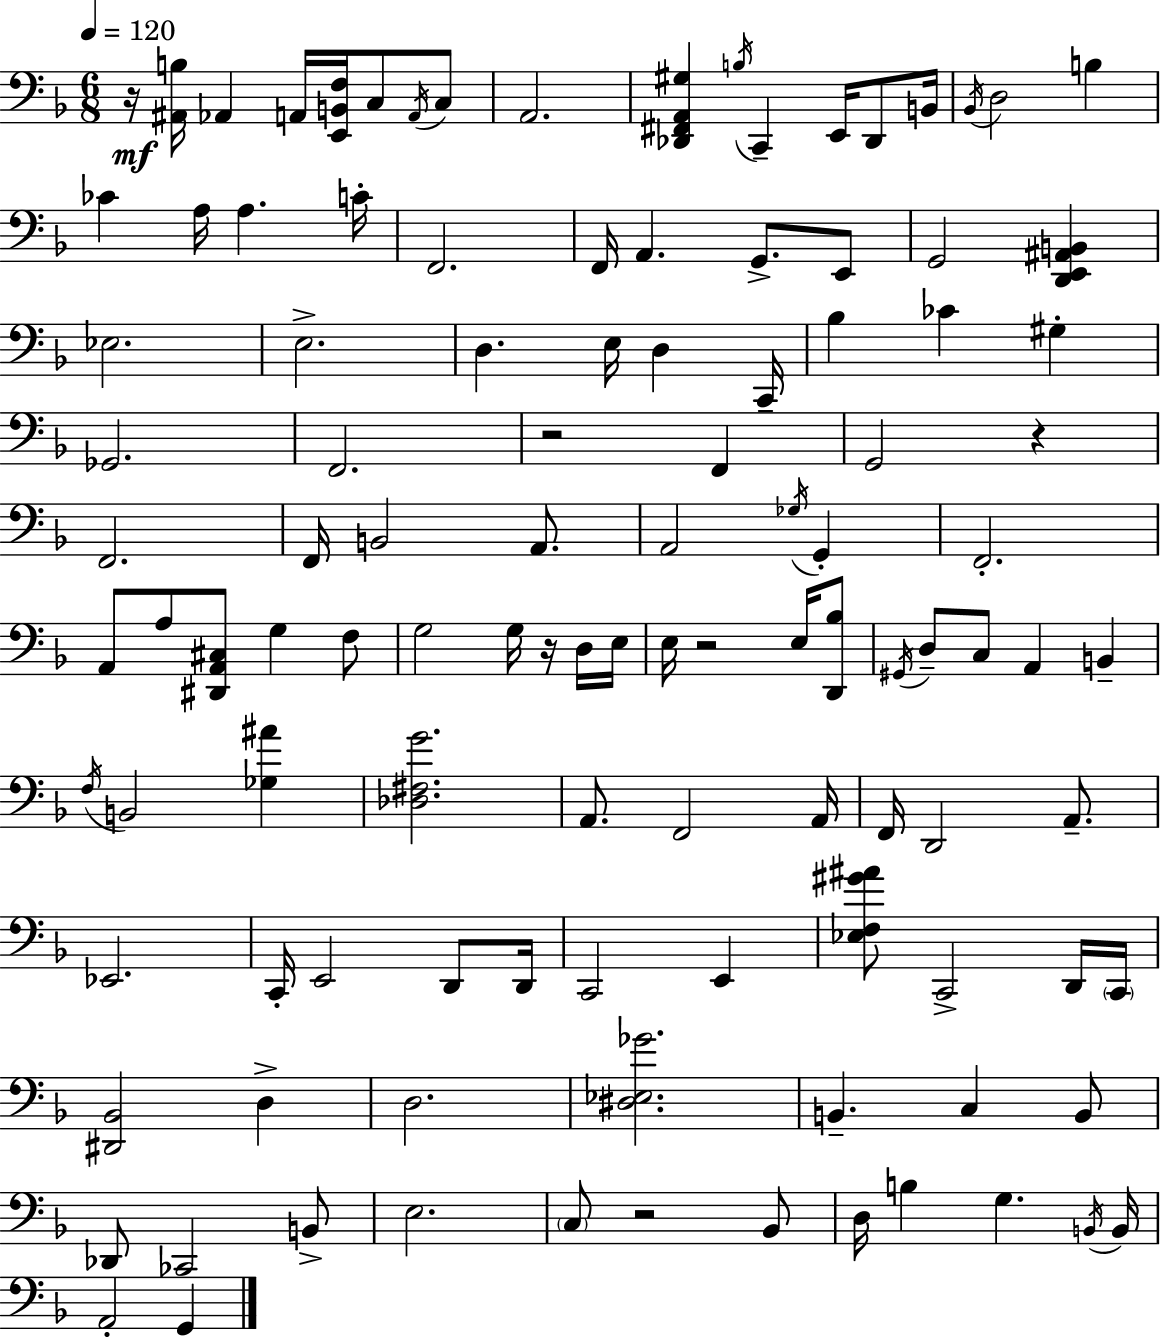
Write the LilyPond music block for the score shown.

{
  \clef bass
  \numericTimeSignature
  \time 6/8
  \key d \minor
  \tempo 4 = 120
  r16\mf <ais, b>16 aes,4 a,16 <e, b, f>16 c8 \acciaccatura { a,16 } c8 | a,2. | <des, fis, a, gis>4 \acciaccatura { b16 } c,4-- e,16 des,8 b,16 | \acciaccatura { bes,16 } d2 b4 | \break ces'4 a16 a4. c'16-. | f,2. | f,16 a,4. g,8.-> e,8 | g,2 <d, e, ais, b,>4 | \break ees2. | e2.-> | d4. e16 d4 c,16-- | bes4 ces'4 gis4-. | \break ges,2. | f,2. | r2 f,4 | g,2 r4 | \break f,2. | f,16 b,2 a,8. | a,2 \acciaccatura { ges16 } g,4-. | f,2.-. | \break a,8 a8 <dis, a, cis>8 g4 f8 | g2 g16 r16 d16 e16 | e16 r2 e16 <d, bes>8 | \acciaccatura { gis,16 } d8-- c8 a,4 b,4-- | \break \acciaccatura { f16 } b,2 <ges ais'>4 | <des fis g'>2. | a,8. f,2 a,16 | f,16 d,2 a,8.-- | \break ees,2. | c,16-. e,2 d,8 d,16 | c,2 e,4 | <ees f gis' ais'>8 c,2-> d,16 \parenthesize c,16 | \break <dis, bes,>2 d4-> | d2. | <dis ees ges'>2. | b,4.-- c4 b,8 | \break des,8 ces,2 b,8-> | e2. | \parenthesize c8 r2 bes,8 | d16 b4 g4. \acciaccatura { b,16 } b,16 | \break a,2-. g,4 | \bar "|."
}